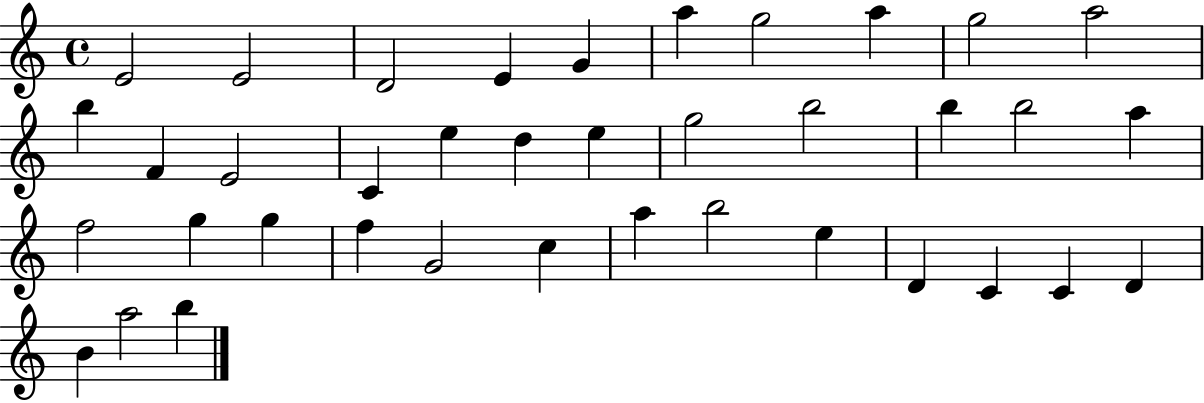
X:1
T:
M:C
L:1/8
K:C
E4 E4 | D4 E2 G2 | a2 g4 a2 | g4 a4 |
b2 F2 E4 | C2 e2 d2 e2 | g4 b4 | b2 b4 a2 |
f4 g2 g2 | f2 G4 c2 | a2 b4 e2 | D2 C2 C2 D2 |
B2 a4 b2 |]